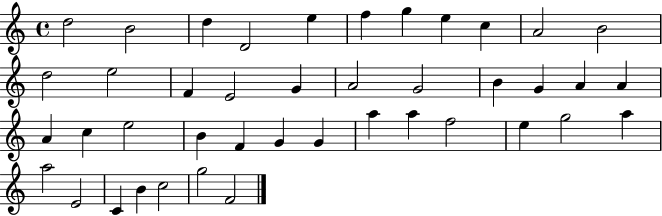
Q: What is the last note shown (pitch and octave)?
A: F4